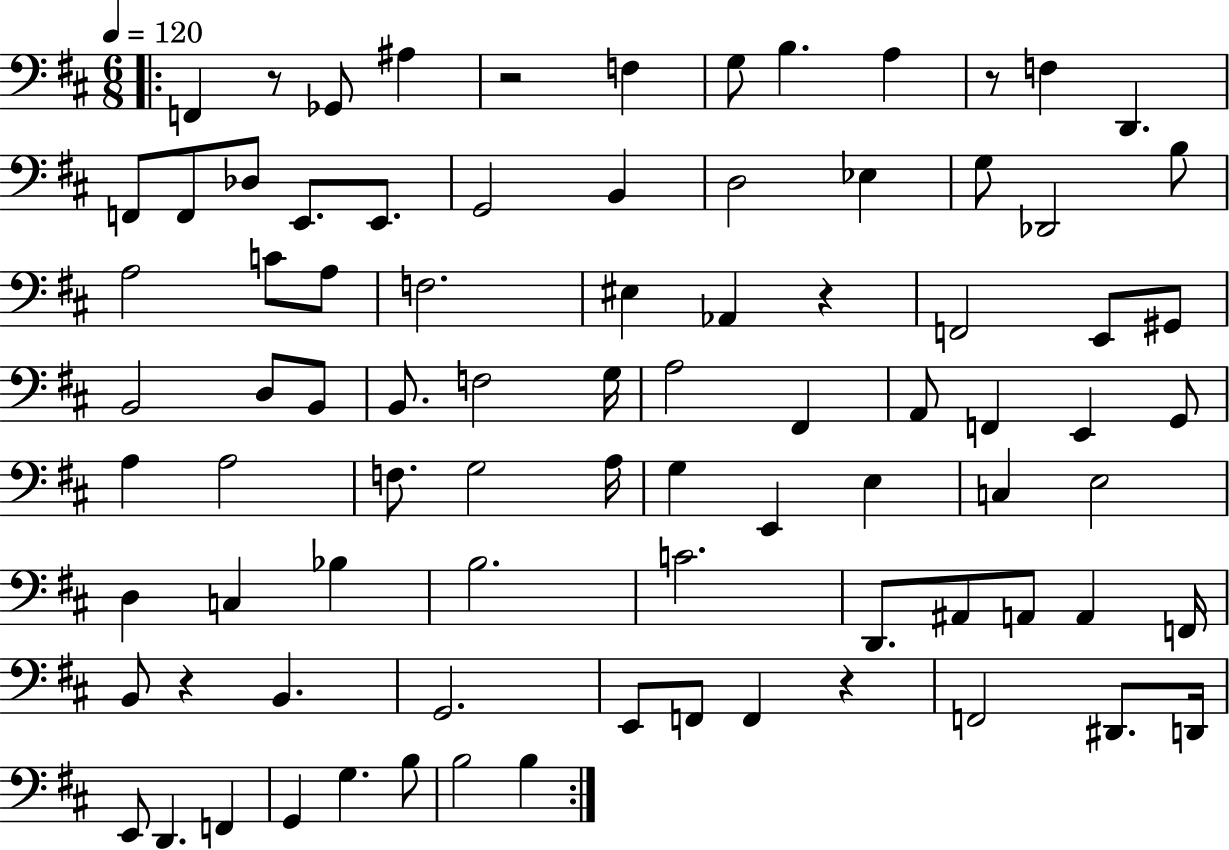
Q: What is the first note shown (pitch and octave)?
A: F2